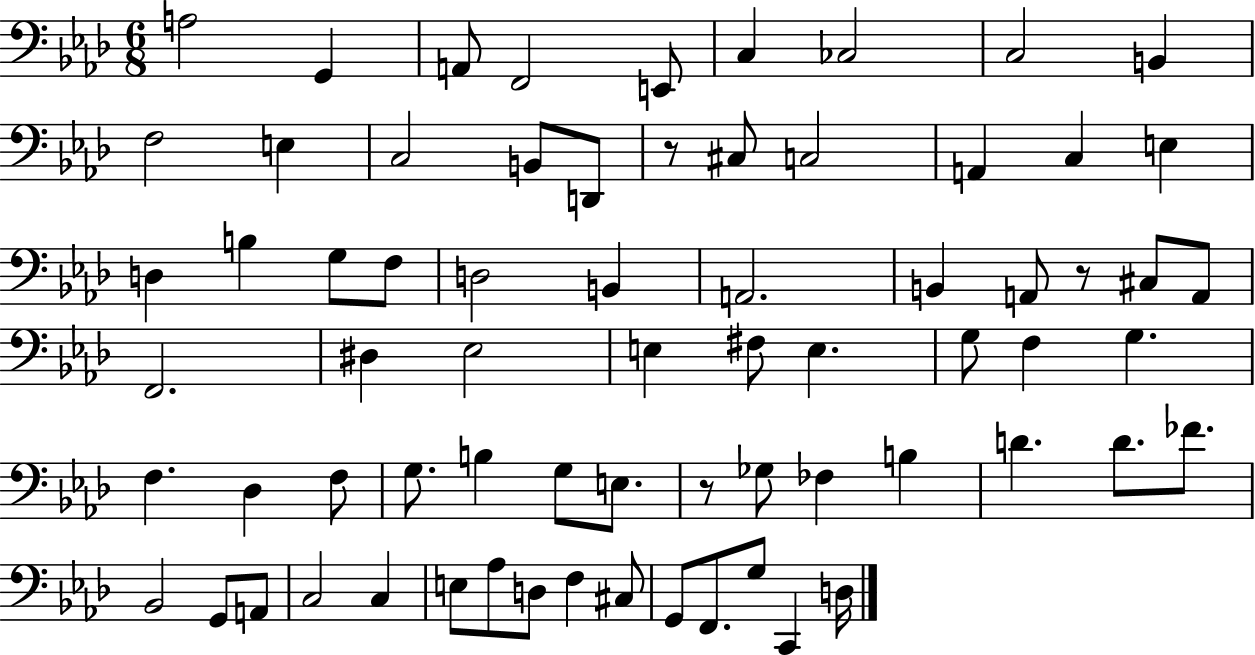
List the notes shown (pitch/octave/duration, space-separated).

A3/h G2/q A2/e F2/h E2/e C3/q Cb3/h C3/h B2/q F3/h E3/q C3/h B2/e D2/e R/e C#3/e C3/h A2/q C3/q E3/q D3/q B3/q G3/e F3/e D3/h B2/q A2/h. B2/q A2/e R/e C#3/e A2/e F2/h. D#3/q Eb3/h E3/q F#3/e E3/q. G3/e F3/q G3/q. F3/q. Db3/q F3/e G3/e. B3/q G3/e E3/e. R/e Gb3/e Fb3/q B3/q D4/q. D4/e. Fb4/e. Bb2/h G2/e A2/e C3/h C3/q E3/e Ab3/e D3/e F3/q C#3/e G2/e F2/e. G3/e C2/q D3/s